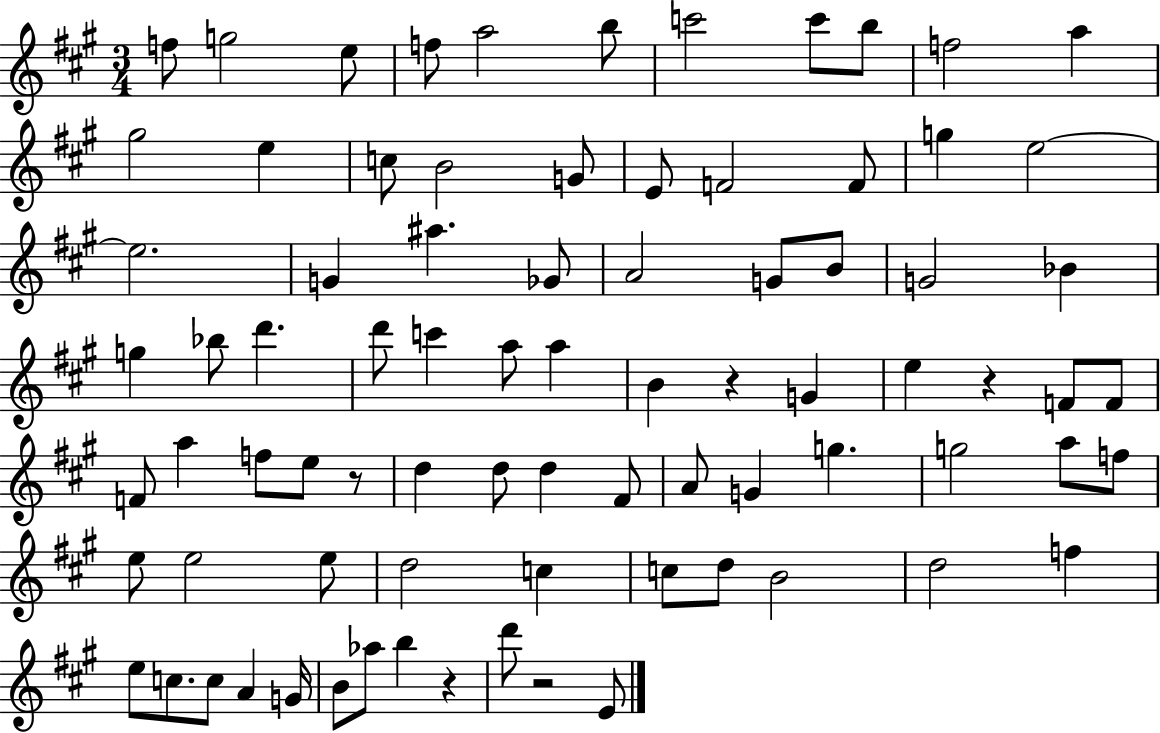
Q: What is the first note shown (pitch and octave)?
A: F5